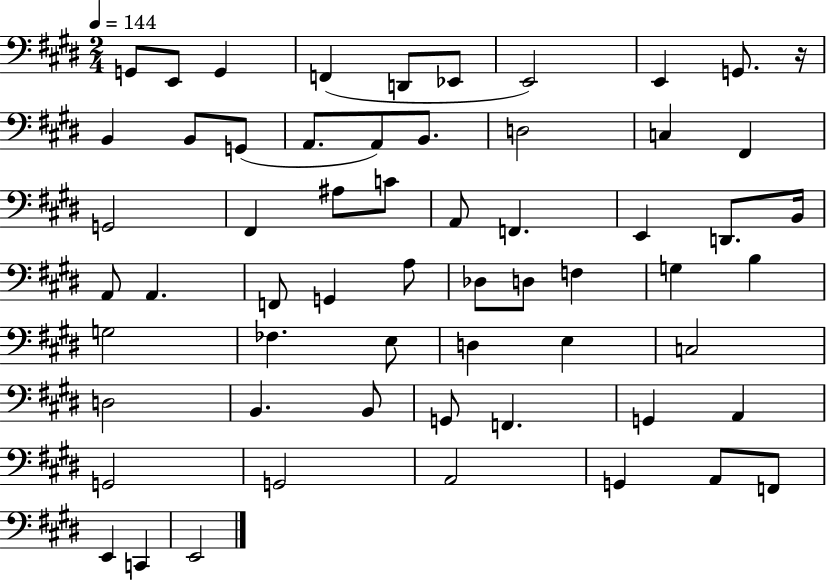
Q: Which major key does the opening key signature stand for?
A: E major